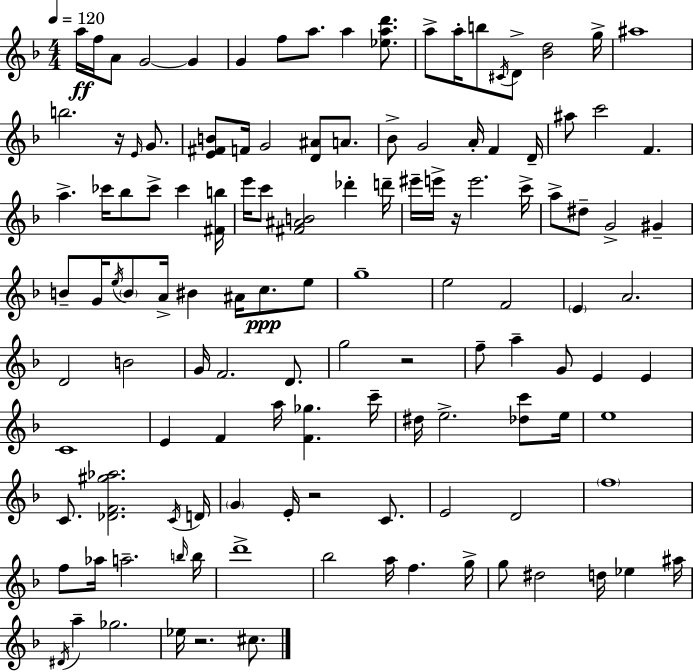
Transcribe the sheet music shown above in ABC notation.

X:1
T:
M:4/4
L:1/8
Q:1/4=120
K:F
!ff!a/2 f/2 A G4- G2 | G2 f a3/2 a2 [_ead']3/2 | !accent!a .a/2 =b {/^C/2} !accent!D [_Bd]4 !accent!g/2 | ^a8 |
=b6 z/2 {E/2} G3/2 | [E^F=B] =F/2 G4 [D^A] =A3/2 | !accent!B G4 .A/2 F2 !tenuto!D/2 | ^a c'4 F3 |
!accent!a3 _c'/2 b !accent!_c' _c'2 [^F=b]/2 | e'/2 c' [^F^A=B]4 ._d'2 !tenuto!=d'/2 | !tenuto!^e'/2 !accent!=e'/2 z/2 =e'6 !accent!c'/2 | !accent!a !tenuto!^d !accent!G4 !tenuto!^G2 |
!tenuto!=B G/2 {/e/2} =B !accent!A/2 ^B2 ^A/2 !ppp!c3/2 e | !tenuto!g8 | e4 F4 | E2 A6 |
D4 =B4 | G/2 F6 D3/2 | g4 z4 | !tenuto!f !tenuto!a2 G E2 E2 |
C8 | E2 F2 a/2 [F_g]3 !tenuto!c'/2 | ^d/2 !accent!e6 [_dc'] e/2 | e8 |
C3/2 [_DF^g_a]6 {/C/2} =D/2 | G2 .E/2 z4 C3/2 | E4 D4 | f8 |
f _a/2 !tenuto!=a6 {=b/2} =b/2 | !accent!d'8 | b4 a/2 f3 !accent!g/2 | g ^d4 =d/2 _e2 ^a/2 |
{/^D/2} !tenuto!a2 _g6 | _e/2 z6 ^c3/2 |]